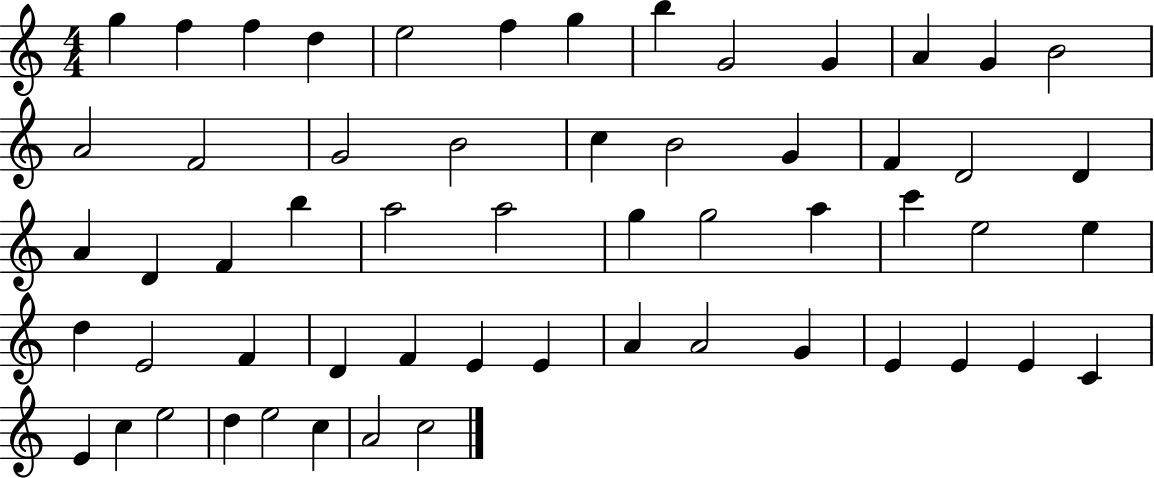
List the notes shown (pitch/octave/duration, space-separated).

G5/q F5/q F5/q D5/q E5/h F5/q G5/q B5/q G4/h G4/q A4/q G4/q B4/h A4/h F4/h G4/h B4/h C5/q B4/h G4/q F4/q D4/h D4/q A4/q D4/q F4/q B5/q A5/h A5/h G5/q G5/h A5/q C6/q E5/h E5/q D5/q E4/h F4/q D4/q F4/q E4/q E4/q A4/q A4/h G4/q E4/q E4/q E4/q C4/q E4/q C5/q E5/h D5/q E5/h C5/q A4/h C5/h